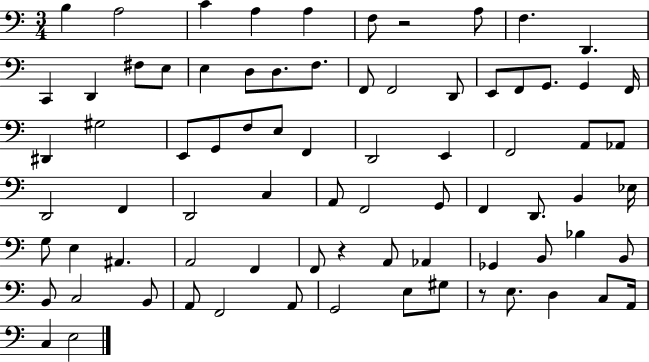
{
  \clef bass
  \numericTimeSignature
  \time 3/4
  \key c \major
  b4 a2 | c'4 a4 a4 | f8 r2 a8 | f4. d,4. | \break c,4 d,4 fis8 e8 | e4 d8 d8. f8. | f,8 f,2 d,8 | e,8 f,8 g,8. g,4 f,16 | \break dis,4 gis2 | e,8 g,8 f8 e8 f,4 | d,2 e,4 | f,2 a,8 aes,8 | \break d,2 f,4 | d,2 c4 | a,8 f,2 g,8 | f,4 d,8. b,4 ees16 | \break g8 e4 ais,4. | a,2 f,4 | f,8 r4 a,8 aes,4 | ges,4 b,8 bes4 b,8 | \break b,8 c2 b,8 | a,8 f,2 a,8 | g,2 e8 gis8 | r8 e8. d4 c8 a,16 | \break c4 e2 | \bar "|."
}